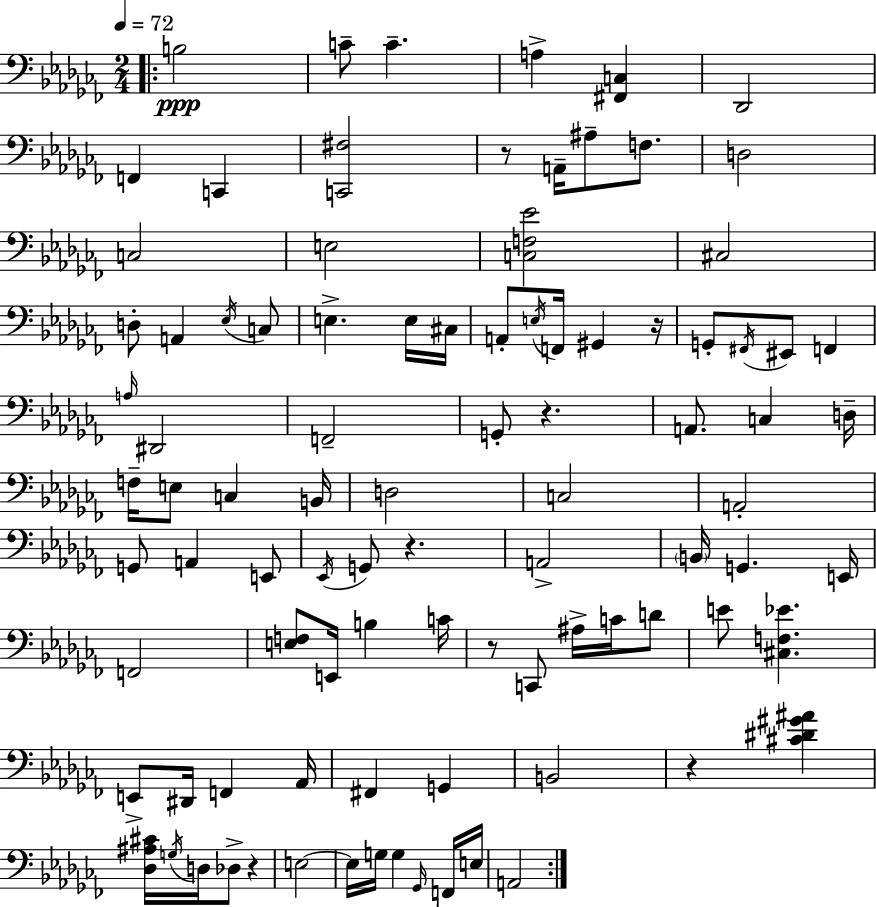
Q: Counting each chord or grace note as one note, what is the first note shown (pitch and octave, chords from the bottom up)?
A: B3